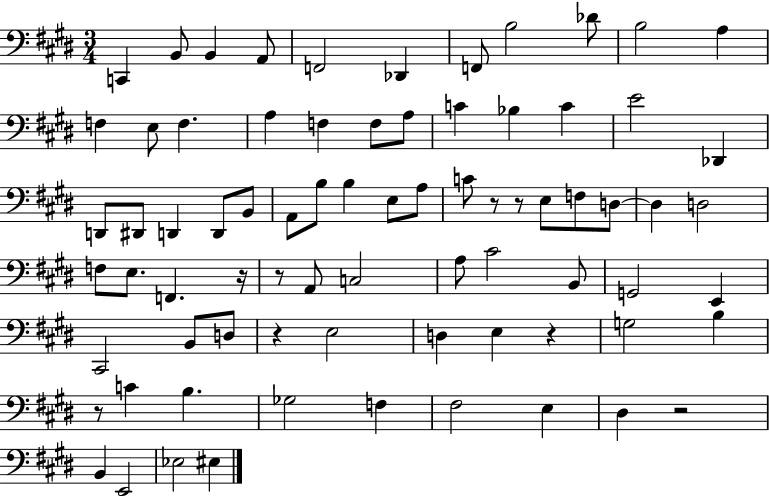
C2/q B2/e B2/q A2/e F2/h Db2/q F2/e B3/h Db4/e B3/h A3/q F3/q E3/e F3/q. A3/q F3/q F3/e A3/e C4/q Bb3/q C4/q E4/h Db2/q D2/e D#2/e D2/q D2/e B2/e A2/e B3/e B3/q E3/e A3/e C4/e R/e R/e E3/e F3/e D3/e D3/q D3/h F3/e E3/e. F2/q. R/s R/e A2/e C3/h A3/e C#4/h B2/e G2/h E2/q C#2/h B2/e D3/e R/q E3/h D3/q E3/q R/q G3/h B3/q R/e C4/q B3/q. Gb3/h F3/q F#3/h E3/q D#3/q R/h B2/q E2/h Eb3/h E#3/q